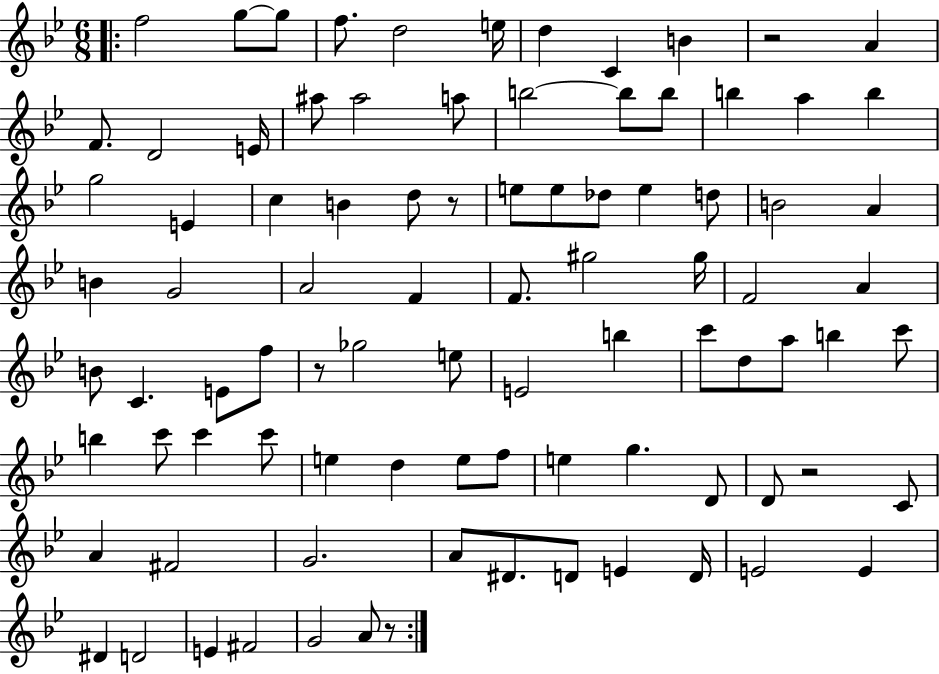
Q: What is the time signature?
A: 6/8